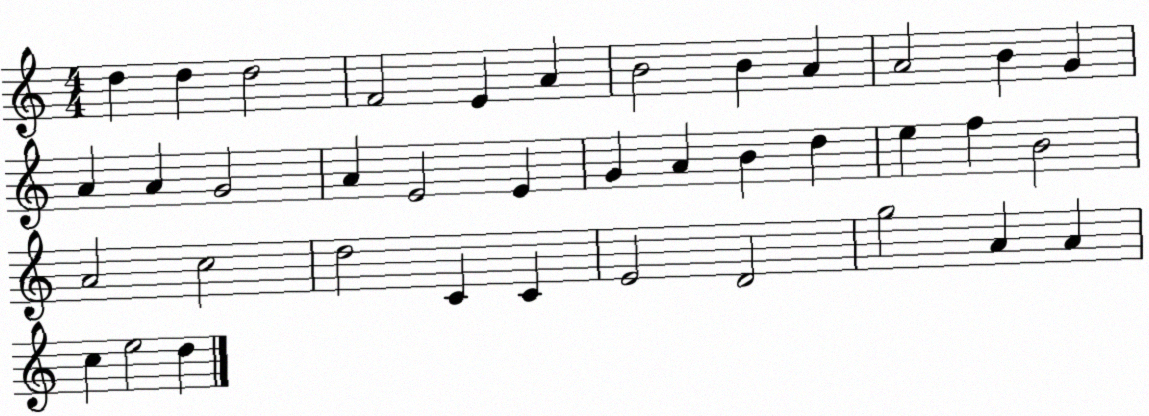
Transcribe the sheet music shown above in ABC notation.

X:1
T:
M:4/4
L:1/8
K:C
d2 d2 d4 | F4 E2 A2 | B4 B2 A2 | A4 B2 G2 |
A2 A2 G4 | A2 E4 E2 | G2 A2 B2 d2 | e2 f2 B4 |
A4 c4 | d4 C2 C2 | E4 D4 | g4 A2 A2 |
c2 e4 d2 |]